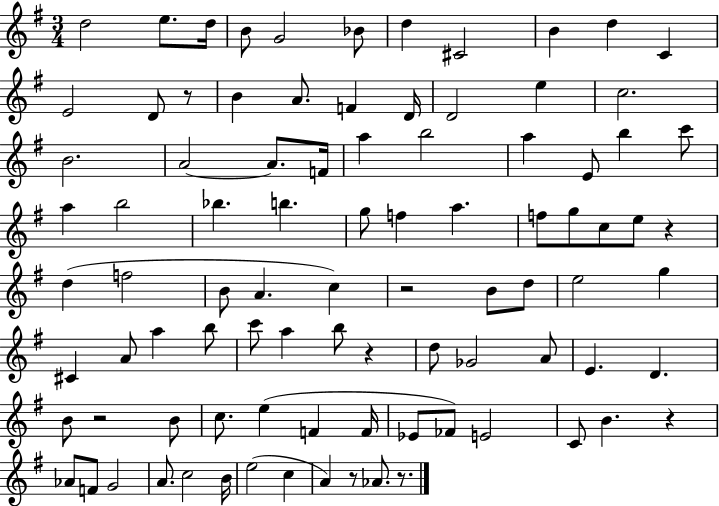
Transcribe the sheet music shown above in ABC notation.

X:1
T:
M:3/4
L:1/8
K:G
d4 e3/2 d/2 | B G4 _B | d2 ^C4 | B2 d2 C2 |
E4 D z | B2 A3/2 =F2 D/2 | D4 e2 | c6 |
B6 | A4- A3/2 =F/2 | a2 b4 | a2 E b2 c' |
a2 b4 | _b3 =b3 | g =f2 a3 | =f g c e z2 |
(d2 =f4 | B A3 c2) | z4 B d | e4 g2 |
^C2 A a2 b | c' a2 b z2 | d _G4 A | E3 D3 |
B z4 B | c3/2 (e2 =F2 =F/2 | _E _F) =E4 | C B3 z2 |
_A =F G4 | A3/2 c4 B/2 | (e4 c2 | A2) z _A3/2 z3/2 |]